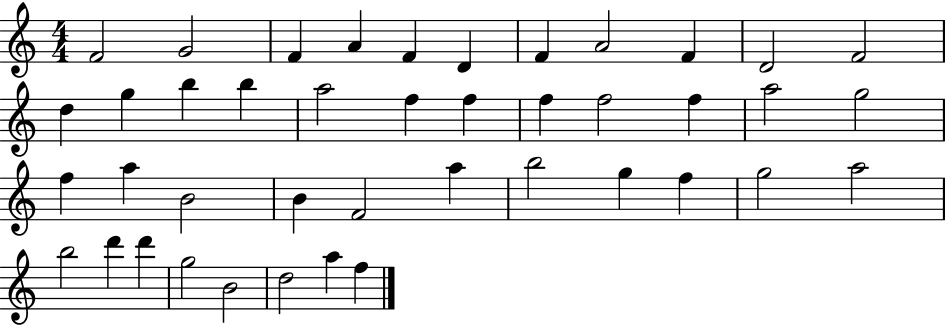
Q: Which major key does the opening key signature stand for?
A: C major